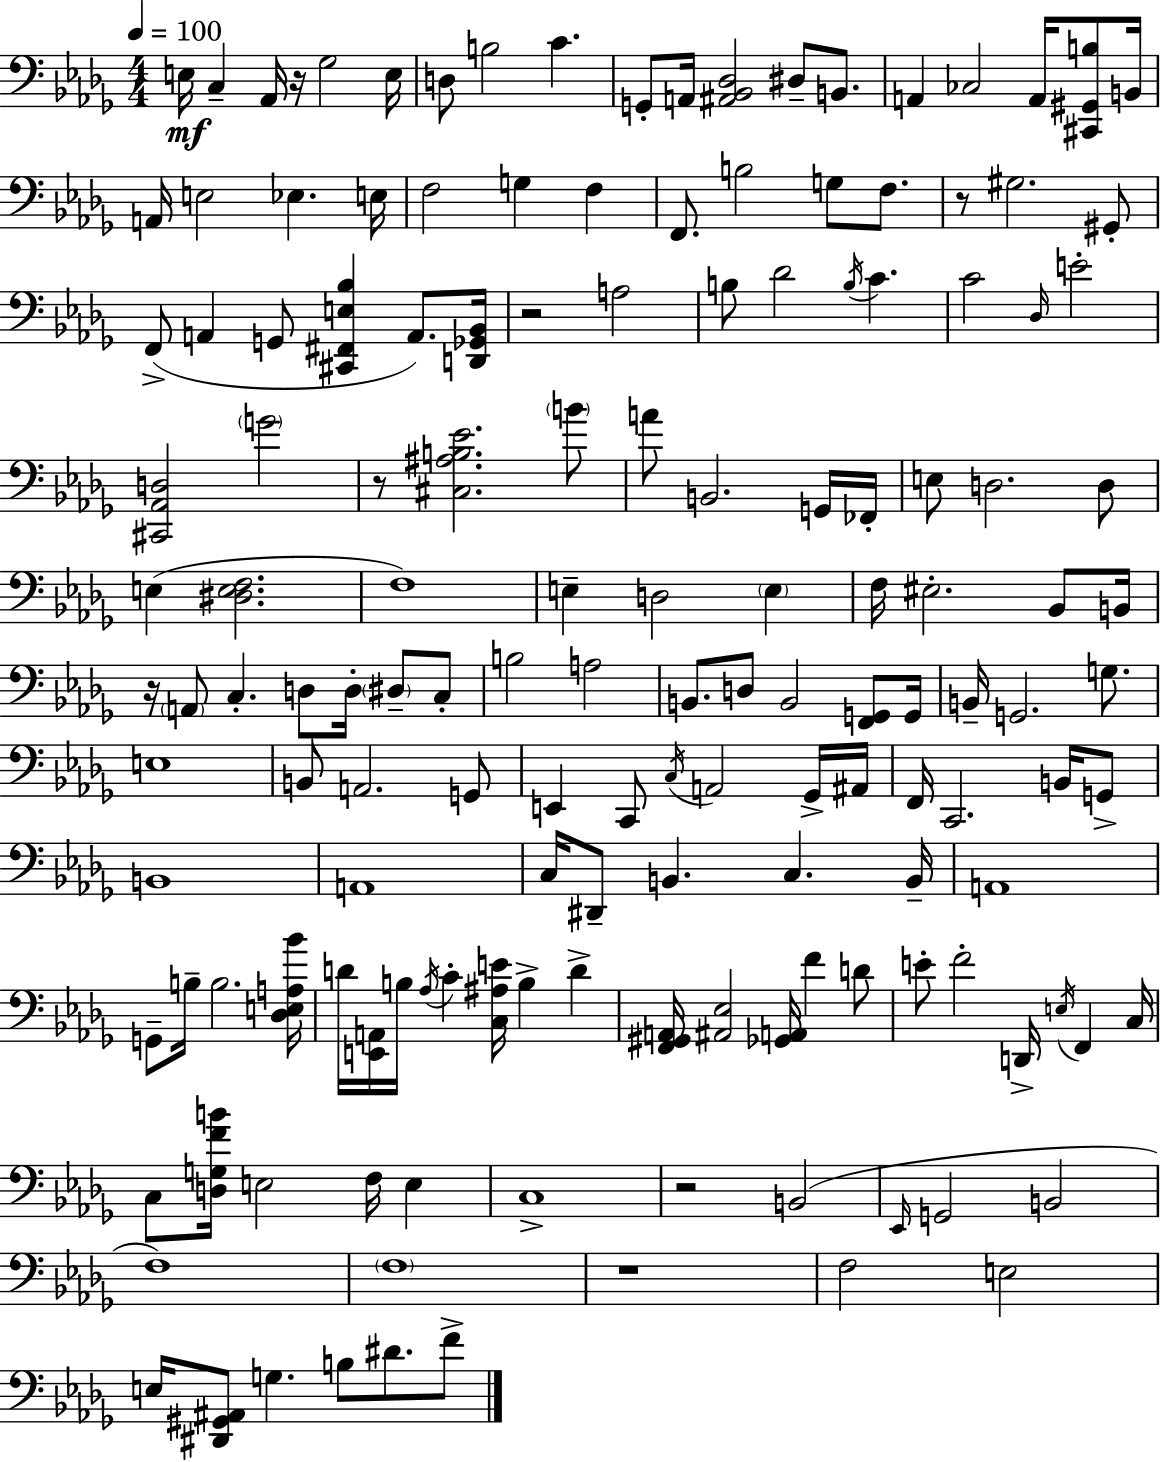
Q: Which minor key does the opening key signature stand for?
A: Bb minor